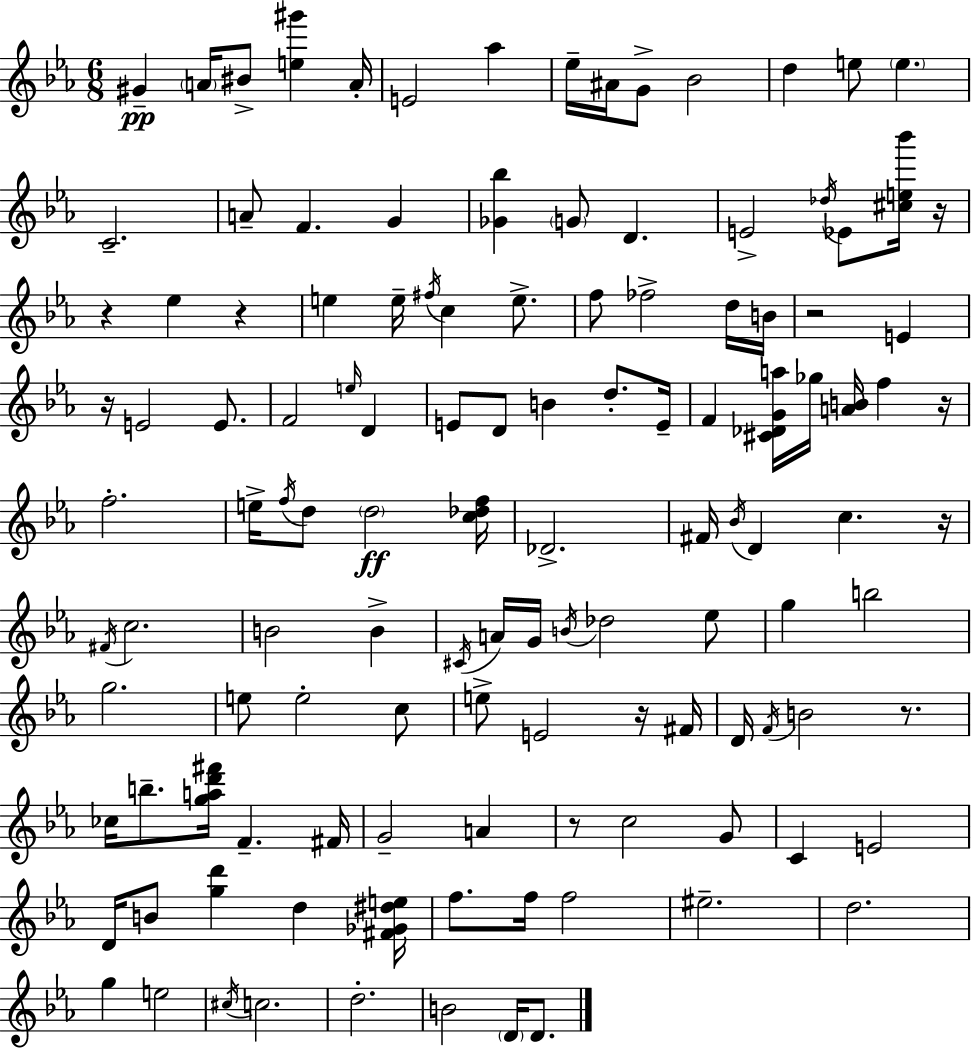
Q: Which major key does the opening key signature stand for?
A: Eb major